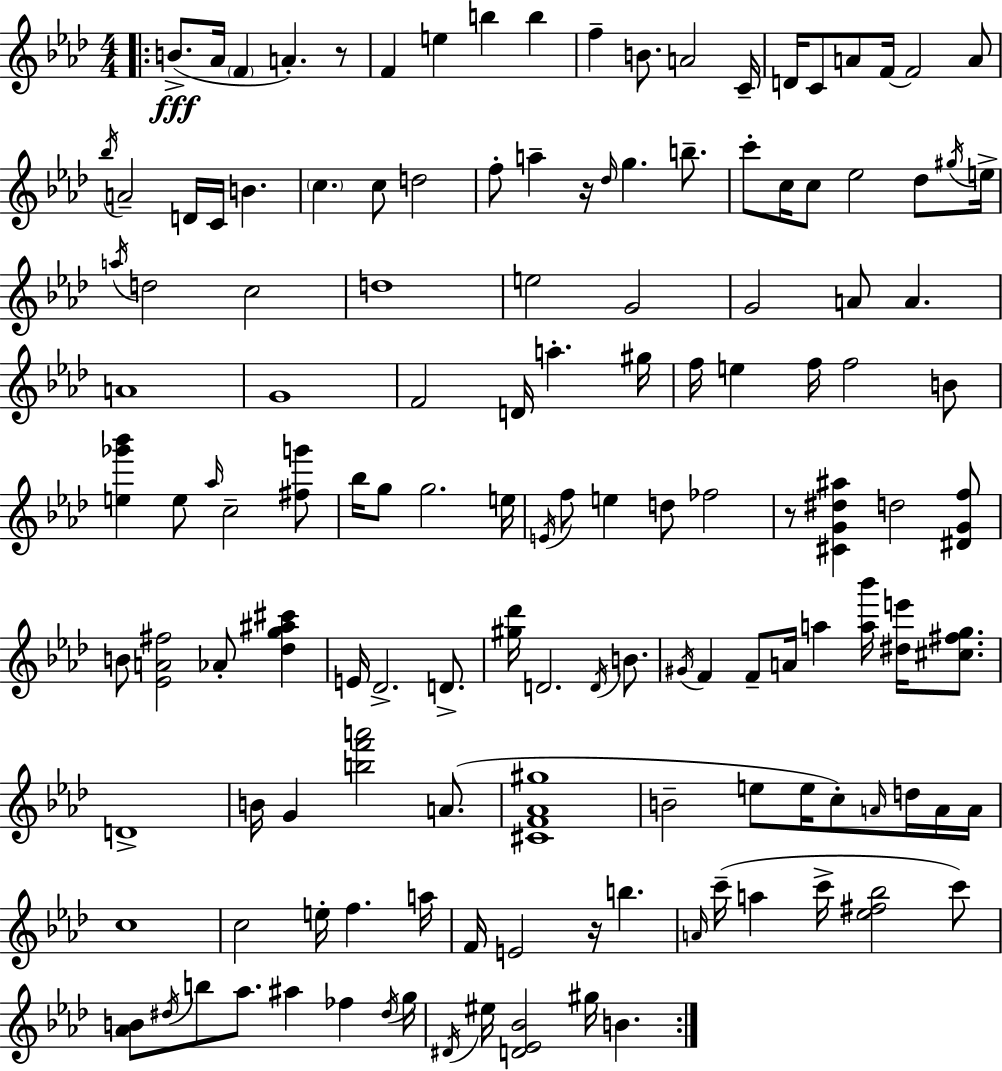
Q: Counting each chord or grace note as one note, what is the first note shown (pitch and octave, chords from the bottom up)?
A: B4